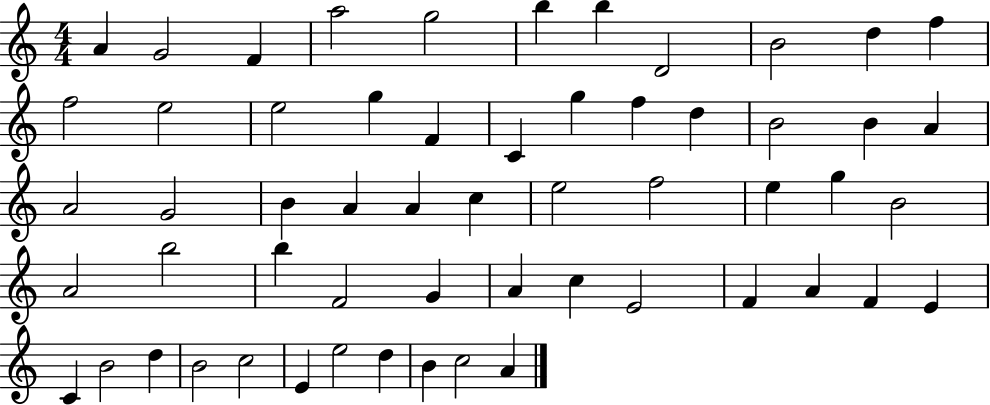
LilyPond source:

{
  \clef treble
  \numericTimeSignature
  \time 4/4
  \key c \major
  a'4 g'2 f'4 | a''2 g''2 | b''4 b''4 d'2 | b'2 d''4 f''4 | \break f''2 e''2 | e''2 g''4 f'4 | c'4 g''4 f''4 d''4 | b'2 b'4 a'4 | \break a'2 g'2 | b'4 a'4 a'4 c''4 | e''2 f''2 | e''4 g''4 b'2 | \break a'2 b''2 | b''4 f'2 g'4 | a'4 c''4 e'2 | f'4 a'4 f'4 e'4 | \break c'4 b'2 d''4 | b'2 c''2 | e'4 e''2 d''4 | b'4 c''2 a'4 | \break \bar "|."
}